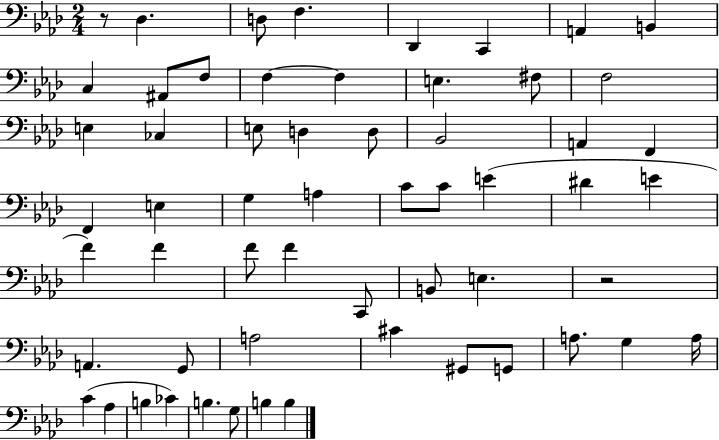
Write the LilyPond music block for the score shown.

{
  \clef bass
  \numericTimeSignature
  \time 2/4
  \key aes \major
  r8 des4. | d8 f4. | des,4 c,4 | a,4 b,4 | \break c4 ais,8 f8 | f4~ f4 | e4. fis8 | f2 | \break e4 ces4 | e8 d4 d8 | bes,2 | a,4 f,4 | \break f,4 e4 | g4 a4 | c'8 c'8 e'4( | dis'4 e'4 | \break f'4) f'4 | f'8 f'4 c,8 | b,8 e4. | r2 | \break a,4. g,8 | a2 | cis'4 gis,8 g,8 | a8. g4 a16 | \break c'4( aes4 | b4 ces'4) | b4. g8 | b4 b4 | \break \bar "|."
}